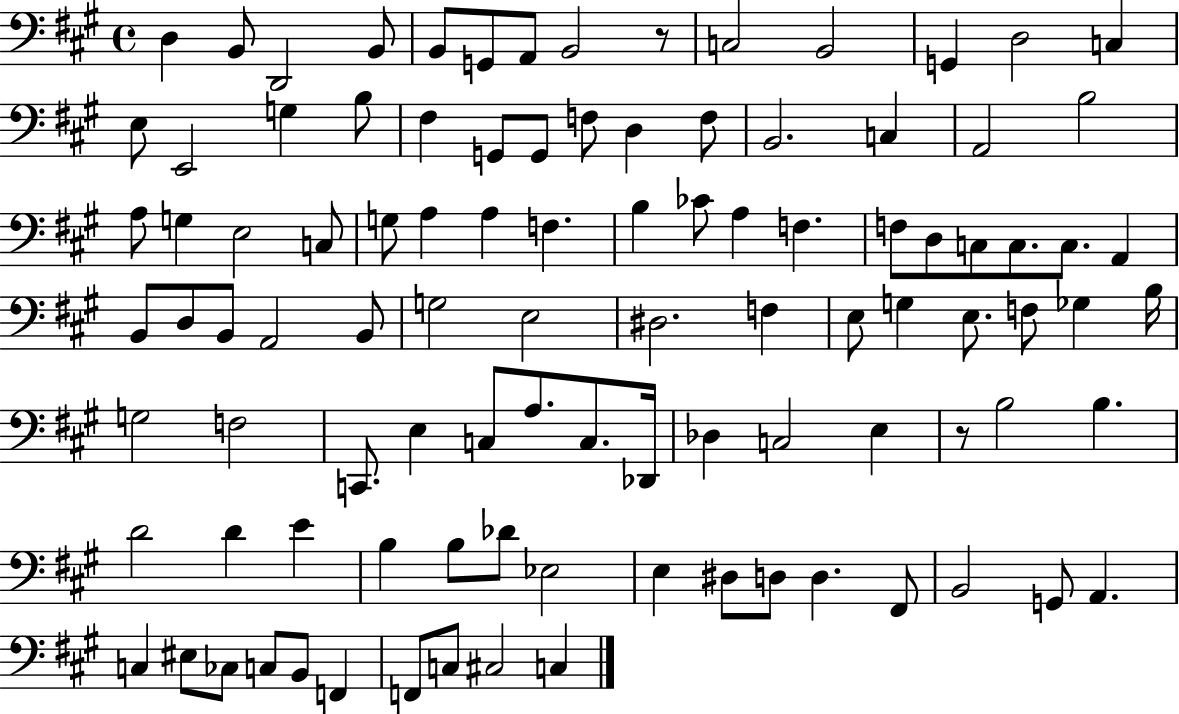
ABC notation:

X:1
T:
M:C
L:1/8
K:A clef=bass
D,2 B,, D,,4 B,, | B,, =G,, A,, B,,4 z | =C,4 B,,4 | =G,,2 D,4 =C,2 |
E, E,,4 =G,2 B, | F,2 =G,, =G,, =F, D,2 =F, | B,,6 =C,2 | A,,4 B,4 |
A, =G,2 E,4 =C, | =G, A,2 A,2 =F,3 | B,2 _C A,2 =F,3 | =F, D, =C, =C,3/2 =C,3/2 A,,2 |
B,, D, B,, A,,4 B,, | =G,4 E,4 | ^D,6 =F,2 | E, =G,2 E,3/2 =F, _G,2 B,/2 |
=G,4 =F,4 | =C,,3/2 E,2 =C, A,3/2 =C,3/2 _D,,/2 | _D,2 =C,4 E,2 | z B,4 B,3 |
D4 D2 E2 | B,2 B, _D _E,4 | E,2 ^D, =D, =D,3 F,, | B,,4 =G,, A,,3 |
=C,2 ^E, _C, =C, B,, =F,,2 | =F,, =C, ^C,4 =C,2 |]